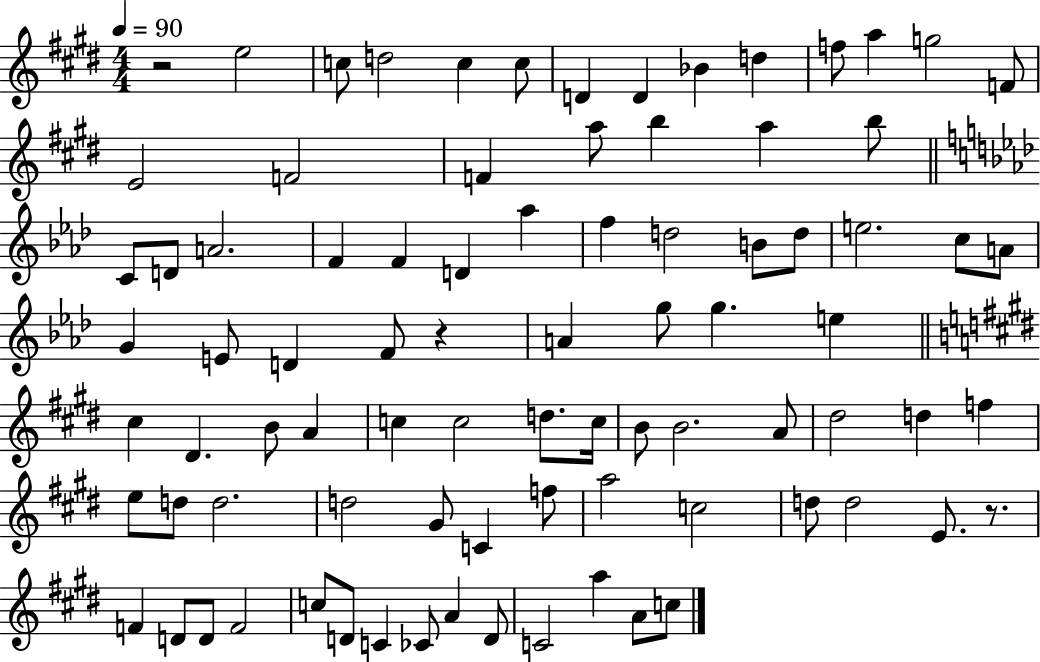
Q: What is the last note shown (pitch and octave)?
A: C5